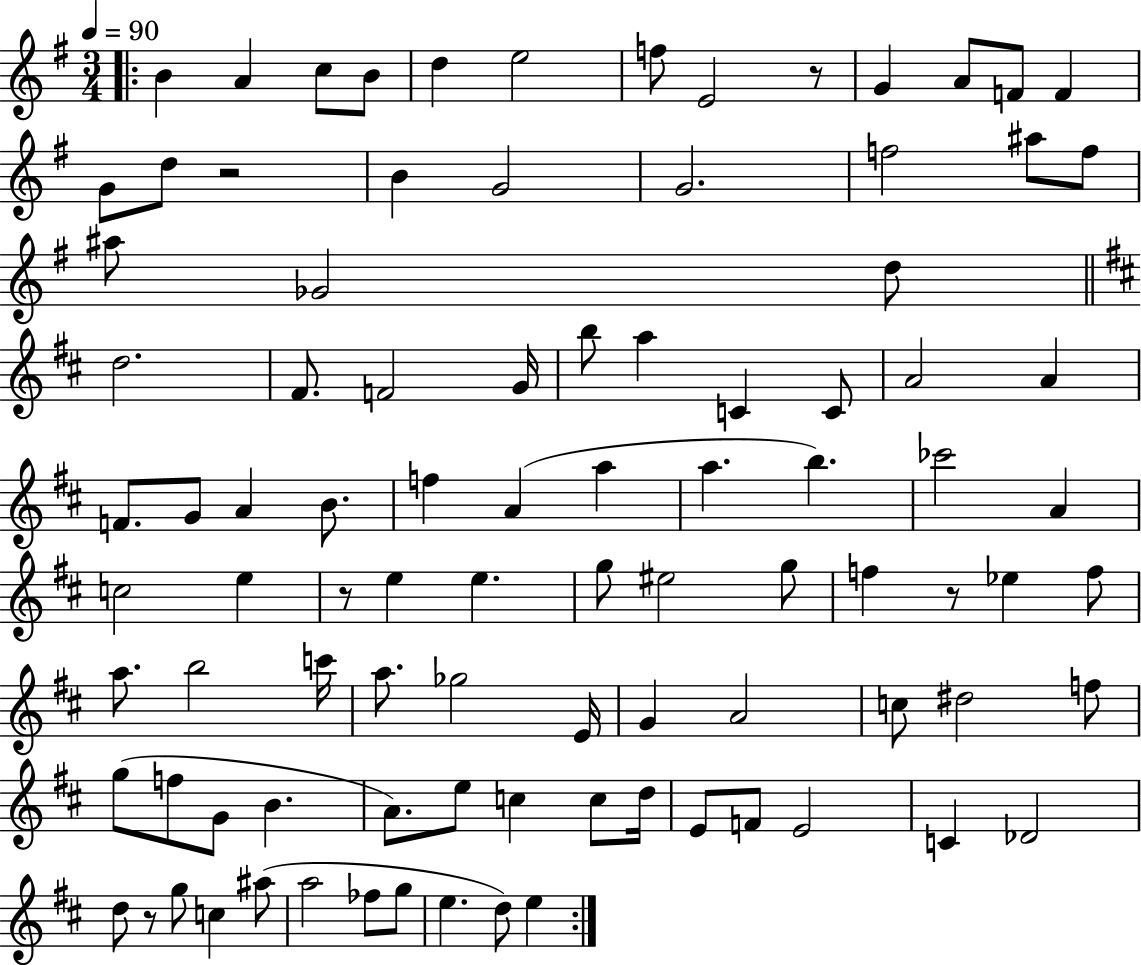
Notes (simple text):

B4/q A4/q C5/e B4/e D5/q E5/h F5/e E4/h R/e G4/q A4/e F4/e F4/q G4/e D5/e R/h B4/q G4/h G4/h. F5/h A#5/e F5/e A#5/e Gb4/h D5/e D5/h. F#4/e. F4/h G4/s B5/e A5/q C4/q C4/e A4/h A4/q F4/e. G4/e A4/q B4/e. F5/q A4/q A5/q A5/q. B5/q. Cb6/h A4/q C5/h E5/q R/e E5/q E5/q. G5/e E#5/h G5/e F5/q R/e Eb5/q F5/e A5/e. B5/h C6/s A5/e. Gb5/h E4/s G4/q A4/h C5/e D#5/h F5/e G5/e F5/e G4/e B4/q. A4/e. E5/e C5/q C5/e D5/s E4/e F4/e E4/h C4/q Db4/h D5/e R/e G5/e C5/q A#5/e A5/h Fb5/e G5/e E5/q. D5/e E5/q